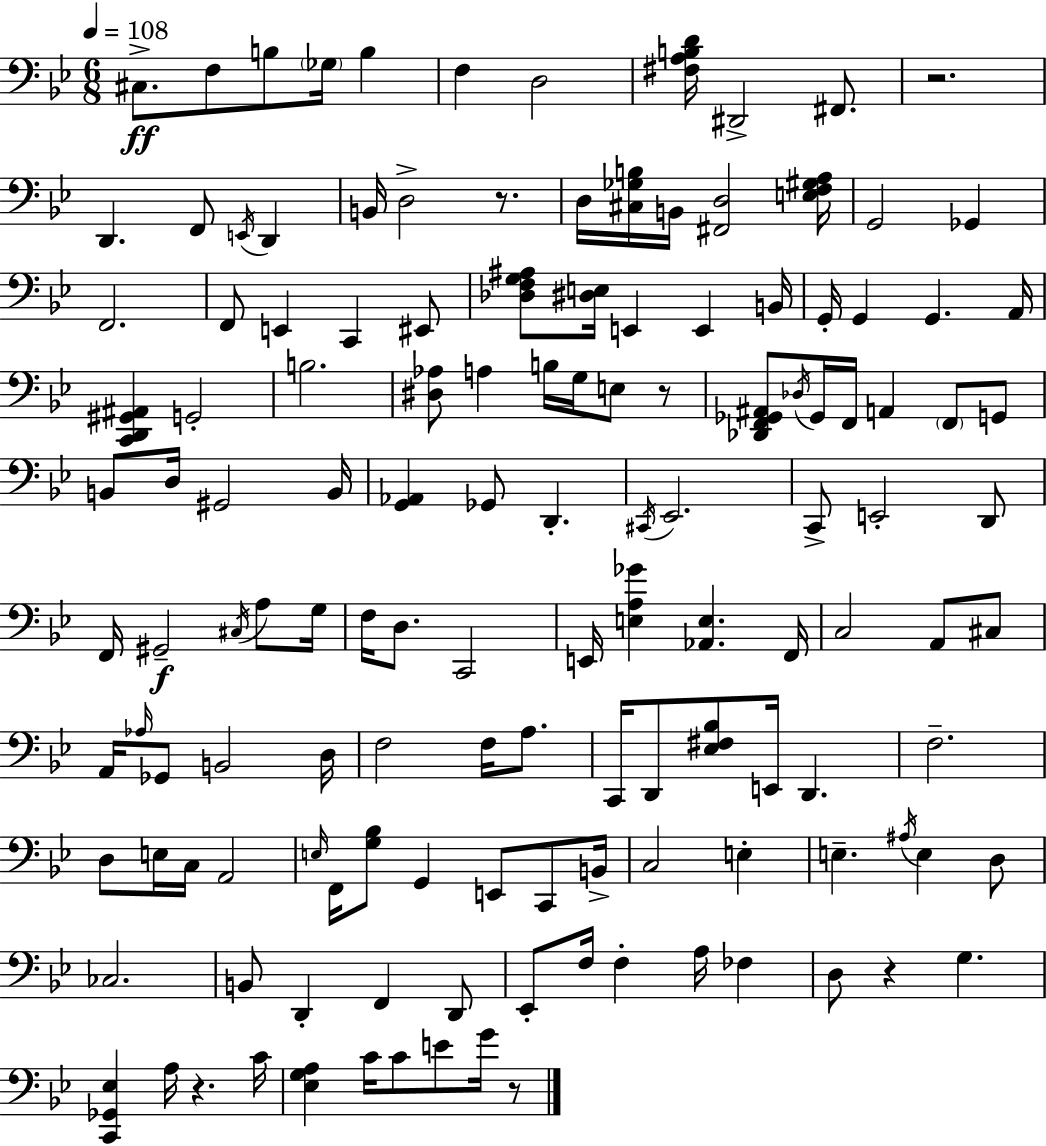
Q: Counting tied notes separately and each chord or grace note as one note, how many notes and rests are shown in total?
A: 136